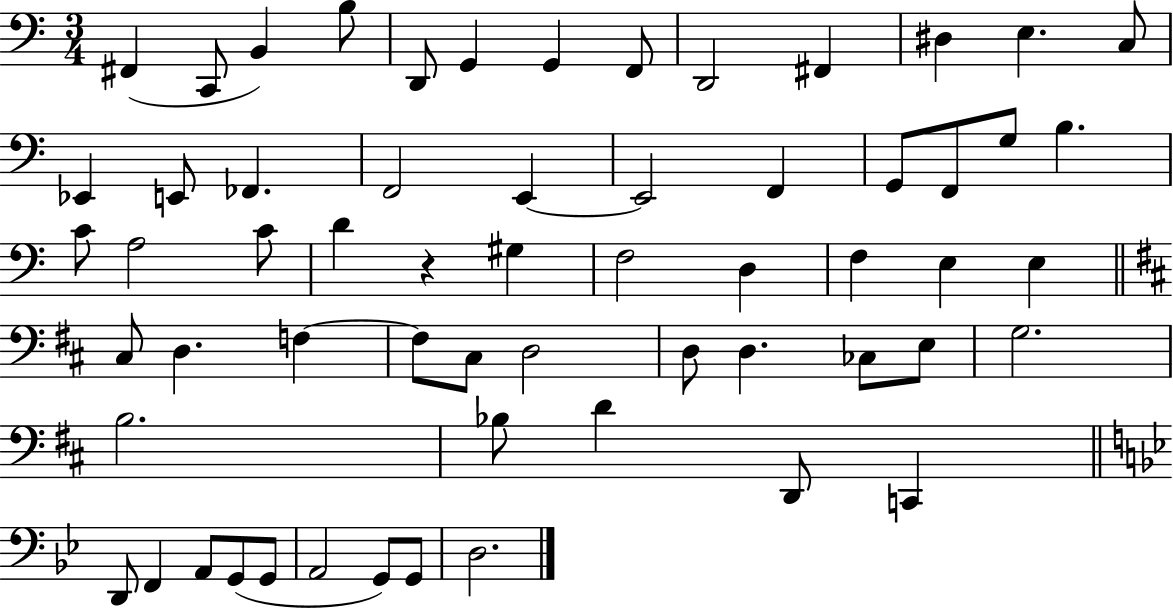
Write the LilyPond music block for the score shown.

{
  \clef bass
  \numericTimeSignature
  \time 3/4
  \key c \major
  fis,4( c,8 b,4) b8 | d,8 g,4 g,4 f,8 | d,2 fis,4 | dis4 e4. c8 | \break ees,4 e,8 fes,4. | f,2 e,4~ | e,2 f,4 | g,8 f,8 g8 b4. | \break c'8 a2 c'8 | d'4 r4 gis4 | f2 d4 | f4 e4 e4 | \break \bar "||" \break \key b \minor cis8 d4. f4~ | f8 cis8 d2 | d8 d4. ces8 e8 | g2. | \break b2. | bes8 d'4 d,8 c,4 | \bar "||" \break \key g \minor d,8 f,4 a,8 g,8( g,8 | a,2 g,8) g,8 | d2. | \bar "|."
}